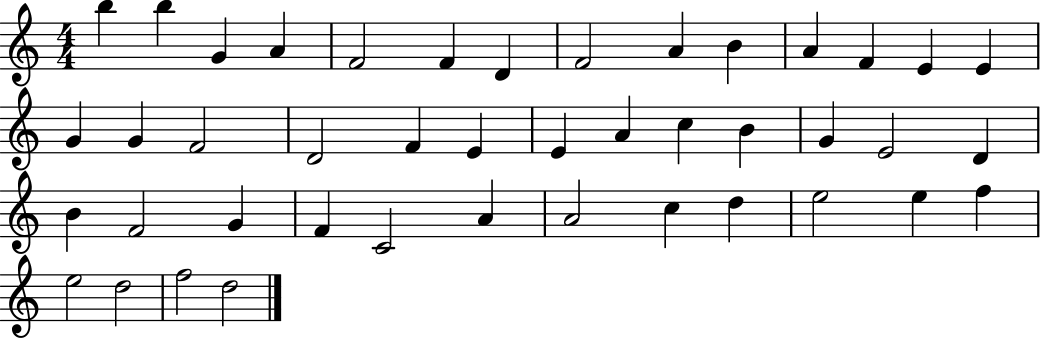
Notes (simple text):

B5/q B5/q G4/q A4/q F4/h F4/q D4/q F4/h A4/q B4/q A4/q F4/q E4/q E4/q G4/q G4/q F4/h D4/h F4/q E4/q E4/q A4/q C5/q B4/q G4/q E4/h D4/q B4/q F4/h G4/q F4/q C4/h A4/q A4/h C5/q D5/q E5/h E5/q F5/q E5/h D5/h F5/h D5/h